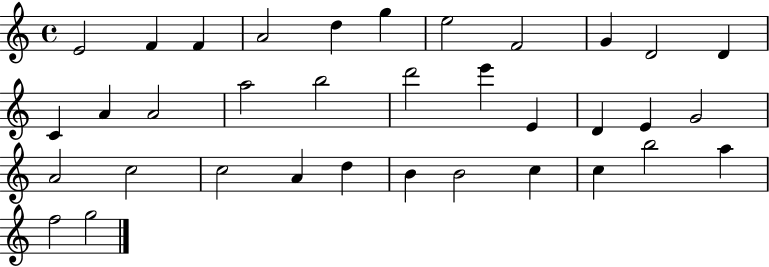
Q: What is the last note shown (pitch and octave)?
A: G5